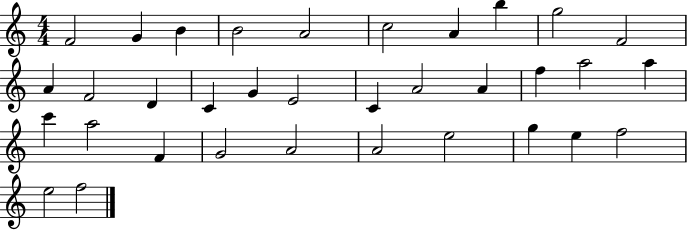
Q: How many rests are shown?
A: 0